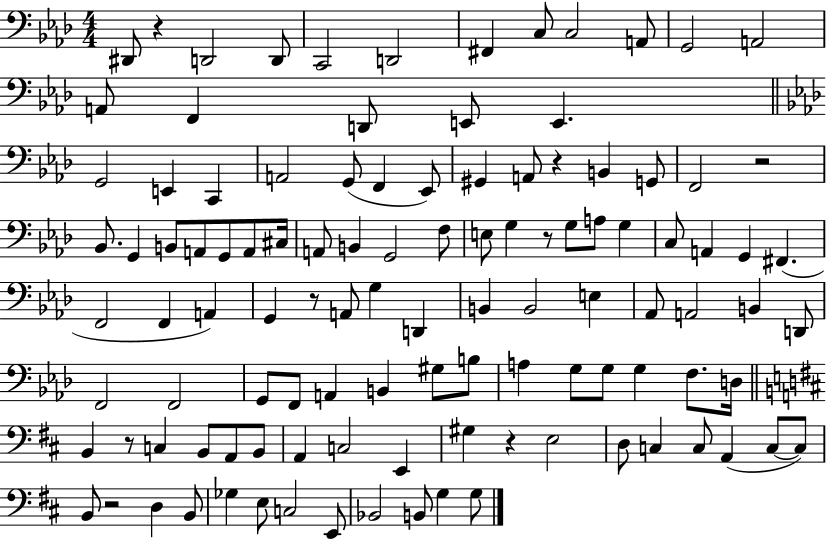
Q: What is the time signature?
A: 4/4